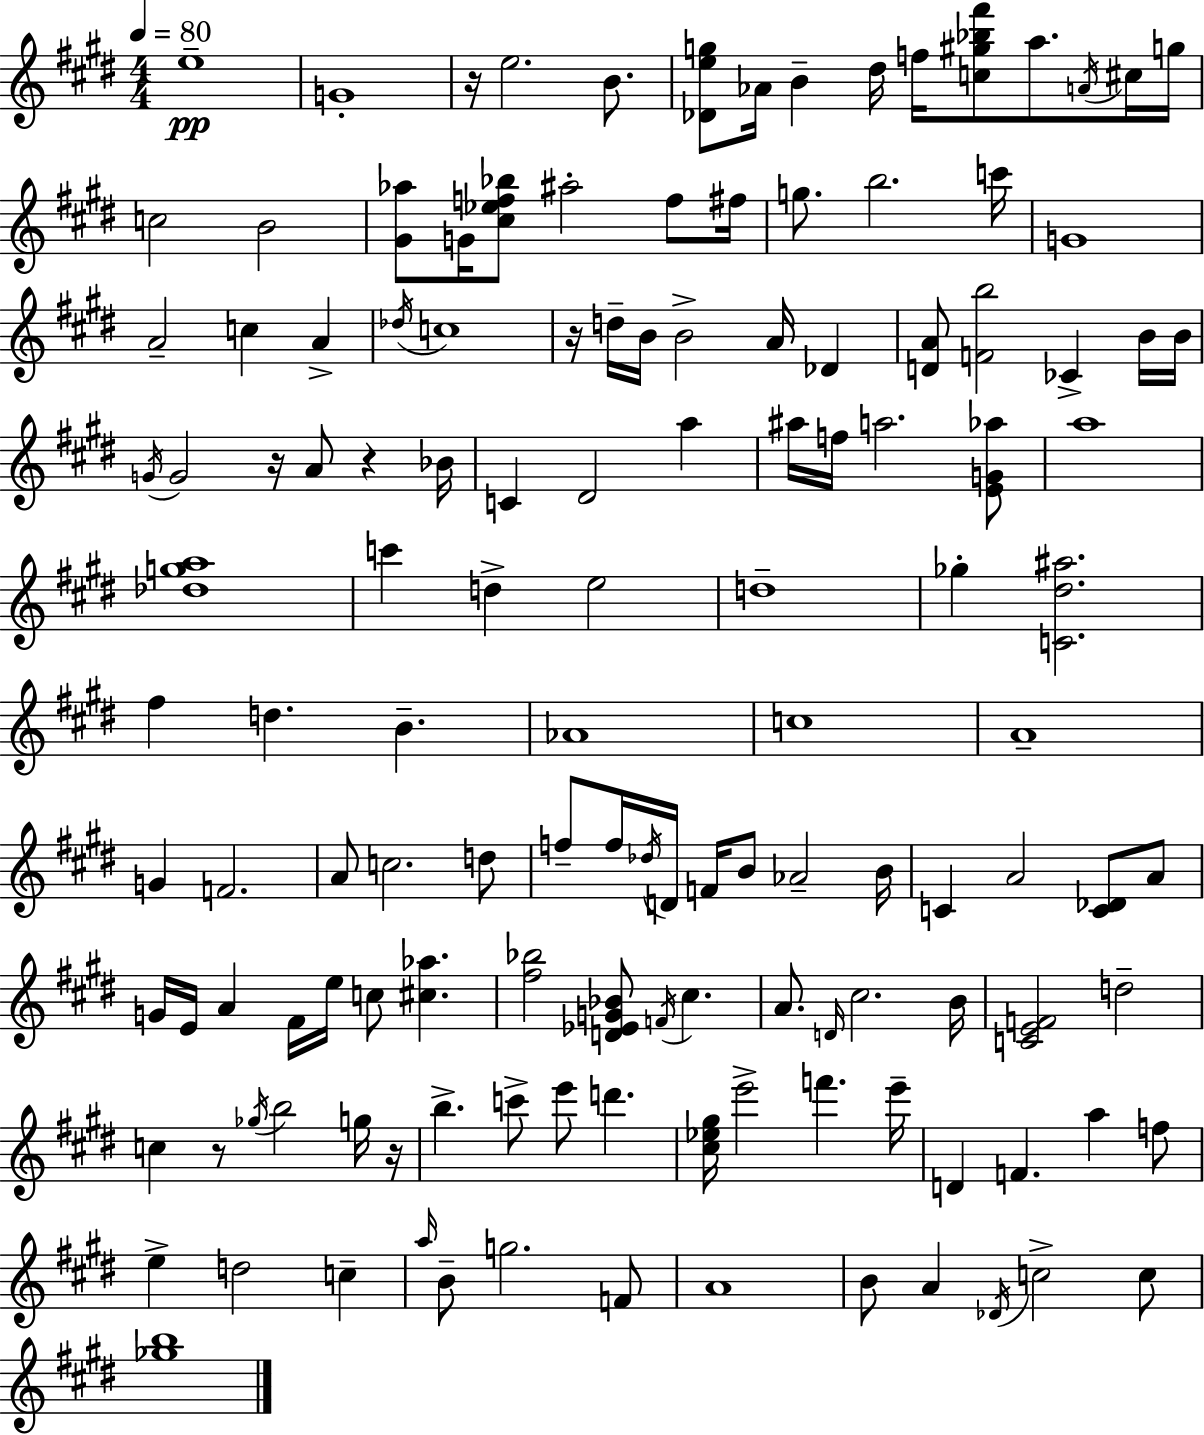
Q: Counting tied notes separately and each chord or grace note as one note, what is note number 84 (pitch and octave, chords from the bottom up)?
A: G4